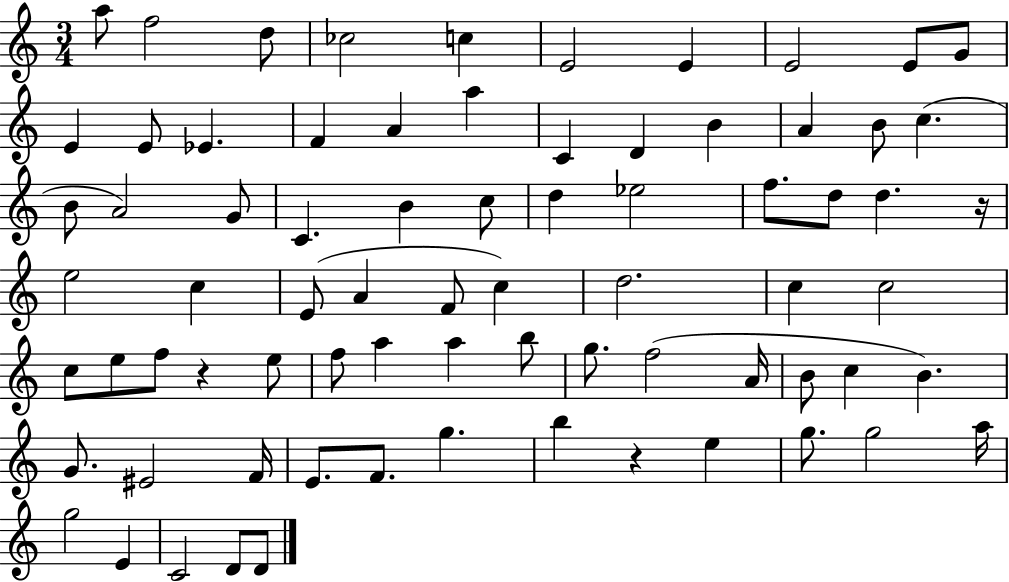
{
  \clef treble
  \numericTimeSignature
  \time 3/4
  \key c \major
  a''8 f''2 d''8 | ces''2 c''4 | e'2 e'4 | e'2 e'8 g'8 | \break e'4 e'8 ees'4. | f'4 a'4 a''4 | c'4 d'4 b'4 | a'4 b'8 c''4.( | \break b'8 a'2) g'8 | c'4. b'4 c''8 | d''4 ees''2 | f''8. d''8 d''4. r16 | \break e''2 c''4 | e'8( a'4 f'8 c''4) | d''2. | c''4 c''2 | \break c''8 e''8 f''8 r4 e''8 | f''8 a''4 a''4 b''8 | g''8. f''2( a'16 | b'8 c''4 b'4.) | \break g'8. eis'2 f'16 | e'8. f'8. g''4. | b''4 r4 e''4 | g''8. g''2 a''16 | \break g''2 e'4 | c'2 d'8 d'8 | \bar "|."
}